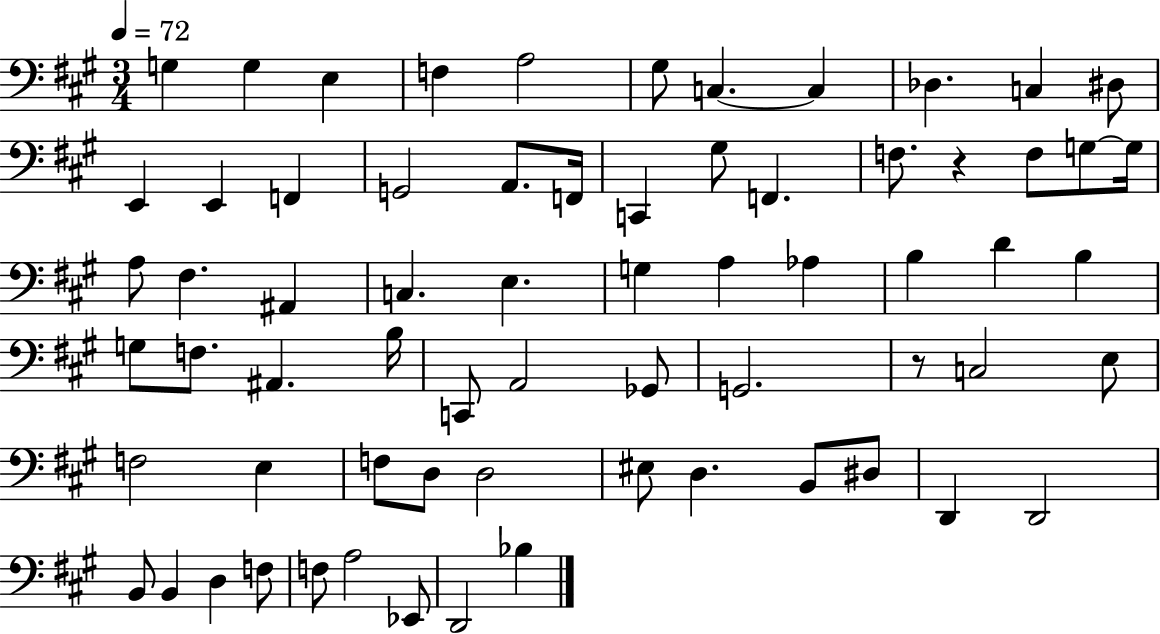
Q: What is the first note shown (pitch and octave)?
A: G3